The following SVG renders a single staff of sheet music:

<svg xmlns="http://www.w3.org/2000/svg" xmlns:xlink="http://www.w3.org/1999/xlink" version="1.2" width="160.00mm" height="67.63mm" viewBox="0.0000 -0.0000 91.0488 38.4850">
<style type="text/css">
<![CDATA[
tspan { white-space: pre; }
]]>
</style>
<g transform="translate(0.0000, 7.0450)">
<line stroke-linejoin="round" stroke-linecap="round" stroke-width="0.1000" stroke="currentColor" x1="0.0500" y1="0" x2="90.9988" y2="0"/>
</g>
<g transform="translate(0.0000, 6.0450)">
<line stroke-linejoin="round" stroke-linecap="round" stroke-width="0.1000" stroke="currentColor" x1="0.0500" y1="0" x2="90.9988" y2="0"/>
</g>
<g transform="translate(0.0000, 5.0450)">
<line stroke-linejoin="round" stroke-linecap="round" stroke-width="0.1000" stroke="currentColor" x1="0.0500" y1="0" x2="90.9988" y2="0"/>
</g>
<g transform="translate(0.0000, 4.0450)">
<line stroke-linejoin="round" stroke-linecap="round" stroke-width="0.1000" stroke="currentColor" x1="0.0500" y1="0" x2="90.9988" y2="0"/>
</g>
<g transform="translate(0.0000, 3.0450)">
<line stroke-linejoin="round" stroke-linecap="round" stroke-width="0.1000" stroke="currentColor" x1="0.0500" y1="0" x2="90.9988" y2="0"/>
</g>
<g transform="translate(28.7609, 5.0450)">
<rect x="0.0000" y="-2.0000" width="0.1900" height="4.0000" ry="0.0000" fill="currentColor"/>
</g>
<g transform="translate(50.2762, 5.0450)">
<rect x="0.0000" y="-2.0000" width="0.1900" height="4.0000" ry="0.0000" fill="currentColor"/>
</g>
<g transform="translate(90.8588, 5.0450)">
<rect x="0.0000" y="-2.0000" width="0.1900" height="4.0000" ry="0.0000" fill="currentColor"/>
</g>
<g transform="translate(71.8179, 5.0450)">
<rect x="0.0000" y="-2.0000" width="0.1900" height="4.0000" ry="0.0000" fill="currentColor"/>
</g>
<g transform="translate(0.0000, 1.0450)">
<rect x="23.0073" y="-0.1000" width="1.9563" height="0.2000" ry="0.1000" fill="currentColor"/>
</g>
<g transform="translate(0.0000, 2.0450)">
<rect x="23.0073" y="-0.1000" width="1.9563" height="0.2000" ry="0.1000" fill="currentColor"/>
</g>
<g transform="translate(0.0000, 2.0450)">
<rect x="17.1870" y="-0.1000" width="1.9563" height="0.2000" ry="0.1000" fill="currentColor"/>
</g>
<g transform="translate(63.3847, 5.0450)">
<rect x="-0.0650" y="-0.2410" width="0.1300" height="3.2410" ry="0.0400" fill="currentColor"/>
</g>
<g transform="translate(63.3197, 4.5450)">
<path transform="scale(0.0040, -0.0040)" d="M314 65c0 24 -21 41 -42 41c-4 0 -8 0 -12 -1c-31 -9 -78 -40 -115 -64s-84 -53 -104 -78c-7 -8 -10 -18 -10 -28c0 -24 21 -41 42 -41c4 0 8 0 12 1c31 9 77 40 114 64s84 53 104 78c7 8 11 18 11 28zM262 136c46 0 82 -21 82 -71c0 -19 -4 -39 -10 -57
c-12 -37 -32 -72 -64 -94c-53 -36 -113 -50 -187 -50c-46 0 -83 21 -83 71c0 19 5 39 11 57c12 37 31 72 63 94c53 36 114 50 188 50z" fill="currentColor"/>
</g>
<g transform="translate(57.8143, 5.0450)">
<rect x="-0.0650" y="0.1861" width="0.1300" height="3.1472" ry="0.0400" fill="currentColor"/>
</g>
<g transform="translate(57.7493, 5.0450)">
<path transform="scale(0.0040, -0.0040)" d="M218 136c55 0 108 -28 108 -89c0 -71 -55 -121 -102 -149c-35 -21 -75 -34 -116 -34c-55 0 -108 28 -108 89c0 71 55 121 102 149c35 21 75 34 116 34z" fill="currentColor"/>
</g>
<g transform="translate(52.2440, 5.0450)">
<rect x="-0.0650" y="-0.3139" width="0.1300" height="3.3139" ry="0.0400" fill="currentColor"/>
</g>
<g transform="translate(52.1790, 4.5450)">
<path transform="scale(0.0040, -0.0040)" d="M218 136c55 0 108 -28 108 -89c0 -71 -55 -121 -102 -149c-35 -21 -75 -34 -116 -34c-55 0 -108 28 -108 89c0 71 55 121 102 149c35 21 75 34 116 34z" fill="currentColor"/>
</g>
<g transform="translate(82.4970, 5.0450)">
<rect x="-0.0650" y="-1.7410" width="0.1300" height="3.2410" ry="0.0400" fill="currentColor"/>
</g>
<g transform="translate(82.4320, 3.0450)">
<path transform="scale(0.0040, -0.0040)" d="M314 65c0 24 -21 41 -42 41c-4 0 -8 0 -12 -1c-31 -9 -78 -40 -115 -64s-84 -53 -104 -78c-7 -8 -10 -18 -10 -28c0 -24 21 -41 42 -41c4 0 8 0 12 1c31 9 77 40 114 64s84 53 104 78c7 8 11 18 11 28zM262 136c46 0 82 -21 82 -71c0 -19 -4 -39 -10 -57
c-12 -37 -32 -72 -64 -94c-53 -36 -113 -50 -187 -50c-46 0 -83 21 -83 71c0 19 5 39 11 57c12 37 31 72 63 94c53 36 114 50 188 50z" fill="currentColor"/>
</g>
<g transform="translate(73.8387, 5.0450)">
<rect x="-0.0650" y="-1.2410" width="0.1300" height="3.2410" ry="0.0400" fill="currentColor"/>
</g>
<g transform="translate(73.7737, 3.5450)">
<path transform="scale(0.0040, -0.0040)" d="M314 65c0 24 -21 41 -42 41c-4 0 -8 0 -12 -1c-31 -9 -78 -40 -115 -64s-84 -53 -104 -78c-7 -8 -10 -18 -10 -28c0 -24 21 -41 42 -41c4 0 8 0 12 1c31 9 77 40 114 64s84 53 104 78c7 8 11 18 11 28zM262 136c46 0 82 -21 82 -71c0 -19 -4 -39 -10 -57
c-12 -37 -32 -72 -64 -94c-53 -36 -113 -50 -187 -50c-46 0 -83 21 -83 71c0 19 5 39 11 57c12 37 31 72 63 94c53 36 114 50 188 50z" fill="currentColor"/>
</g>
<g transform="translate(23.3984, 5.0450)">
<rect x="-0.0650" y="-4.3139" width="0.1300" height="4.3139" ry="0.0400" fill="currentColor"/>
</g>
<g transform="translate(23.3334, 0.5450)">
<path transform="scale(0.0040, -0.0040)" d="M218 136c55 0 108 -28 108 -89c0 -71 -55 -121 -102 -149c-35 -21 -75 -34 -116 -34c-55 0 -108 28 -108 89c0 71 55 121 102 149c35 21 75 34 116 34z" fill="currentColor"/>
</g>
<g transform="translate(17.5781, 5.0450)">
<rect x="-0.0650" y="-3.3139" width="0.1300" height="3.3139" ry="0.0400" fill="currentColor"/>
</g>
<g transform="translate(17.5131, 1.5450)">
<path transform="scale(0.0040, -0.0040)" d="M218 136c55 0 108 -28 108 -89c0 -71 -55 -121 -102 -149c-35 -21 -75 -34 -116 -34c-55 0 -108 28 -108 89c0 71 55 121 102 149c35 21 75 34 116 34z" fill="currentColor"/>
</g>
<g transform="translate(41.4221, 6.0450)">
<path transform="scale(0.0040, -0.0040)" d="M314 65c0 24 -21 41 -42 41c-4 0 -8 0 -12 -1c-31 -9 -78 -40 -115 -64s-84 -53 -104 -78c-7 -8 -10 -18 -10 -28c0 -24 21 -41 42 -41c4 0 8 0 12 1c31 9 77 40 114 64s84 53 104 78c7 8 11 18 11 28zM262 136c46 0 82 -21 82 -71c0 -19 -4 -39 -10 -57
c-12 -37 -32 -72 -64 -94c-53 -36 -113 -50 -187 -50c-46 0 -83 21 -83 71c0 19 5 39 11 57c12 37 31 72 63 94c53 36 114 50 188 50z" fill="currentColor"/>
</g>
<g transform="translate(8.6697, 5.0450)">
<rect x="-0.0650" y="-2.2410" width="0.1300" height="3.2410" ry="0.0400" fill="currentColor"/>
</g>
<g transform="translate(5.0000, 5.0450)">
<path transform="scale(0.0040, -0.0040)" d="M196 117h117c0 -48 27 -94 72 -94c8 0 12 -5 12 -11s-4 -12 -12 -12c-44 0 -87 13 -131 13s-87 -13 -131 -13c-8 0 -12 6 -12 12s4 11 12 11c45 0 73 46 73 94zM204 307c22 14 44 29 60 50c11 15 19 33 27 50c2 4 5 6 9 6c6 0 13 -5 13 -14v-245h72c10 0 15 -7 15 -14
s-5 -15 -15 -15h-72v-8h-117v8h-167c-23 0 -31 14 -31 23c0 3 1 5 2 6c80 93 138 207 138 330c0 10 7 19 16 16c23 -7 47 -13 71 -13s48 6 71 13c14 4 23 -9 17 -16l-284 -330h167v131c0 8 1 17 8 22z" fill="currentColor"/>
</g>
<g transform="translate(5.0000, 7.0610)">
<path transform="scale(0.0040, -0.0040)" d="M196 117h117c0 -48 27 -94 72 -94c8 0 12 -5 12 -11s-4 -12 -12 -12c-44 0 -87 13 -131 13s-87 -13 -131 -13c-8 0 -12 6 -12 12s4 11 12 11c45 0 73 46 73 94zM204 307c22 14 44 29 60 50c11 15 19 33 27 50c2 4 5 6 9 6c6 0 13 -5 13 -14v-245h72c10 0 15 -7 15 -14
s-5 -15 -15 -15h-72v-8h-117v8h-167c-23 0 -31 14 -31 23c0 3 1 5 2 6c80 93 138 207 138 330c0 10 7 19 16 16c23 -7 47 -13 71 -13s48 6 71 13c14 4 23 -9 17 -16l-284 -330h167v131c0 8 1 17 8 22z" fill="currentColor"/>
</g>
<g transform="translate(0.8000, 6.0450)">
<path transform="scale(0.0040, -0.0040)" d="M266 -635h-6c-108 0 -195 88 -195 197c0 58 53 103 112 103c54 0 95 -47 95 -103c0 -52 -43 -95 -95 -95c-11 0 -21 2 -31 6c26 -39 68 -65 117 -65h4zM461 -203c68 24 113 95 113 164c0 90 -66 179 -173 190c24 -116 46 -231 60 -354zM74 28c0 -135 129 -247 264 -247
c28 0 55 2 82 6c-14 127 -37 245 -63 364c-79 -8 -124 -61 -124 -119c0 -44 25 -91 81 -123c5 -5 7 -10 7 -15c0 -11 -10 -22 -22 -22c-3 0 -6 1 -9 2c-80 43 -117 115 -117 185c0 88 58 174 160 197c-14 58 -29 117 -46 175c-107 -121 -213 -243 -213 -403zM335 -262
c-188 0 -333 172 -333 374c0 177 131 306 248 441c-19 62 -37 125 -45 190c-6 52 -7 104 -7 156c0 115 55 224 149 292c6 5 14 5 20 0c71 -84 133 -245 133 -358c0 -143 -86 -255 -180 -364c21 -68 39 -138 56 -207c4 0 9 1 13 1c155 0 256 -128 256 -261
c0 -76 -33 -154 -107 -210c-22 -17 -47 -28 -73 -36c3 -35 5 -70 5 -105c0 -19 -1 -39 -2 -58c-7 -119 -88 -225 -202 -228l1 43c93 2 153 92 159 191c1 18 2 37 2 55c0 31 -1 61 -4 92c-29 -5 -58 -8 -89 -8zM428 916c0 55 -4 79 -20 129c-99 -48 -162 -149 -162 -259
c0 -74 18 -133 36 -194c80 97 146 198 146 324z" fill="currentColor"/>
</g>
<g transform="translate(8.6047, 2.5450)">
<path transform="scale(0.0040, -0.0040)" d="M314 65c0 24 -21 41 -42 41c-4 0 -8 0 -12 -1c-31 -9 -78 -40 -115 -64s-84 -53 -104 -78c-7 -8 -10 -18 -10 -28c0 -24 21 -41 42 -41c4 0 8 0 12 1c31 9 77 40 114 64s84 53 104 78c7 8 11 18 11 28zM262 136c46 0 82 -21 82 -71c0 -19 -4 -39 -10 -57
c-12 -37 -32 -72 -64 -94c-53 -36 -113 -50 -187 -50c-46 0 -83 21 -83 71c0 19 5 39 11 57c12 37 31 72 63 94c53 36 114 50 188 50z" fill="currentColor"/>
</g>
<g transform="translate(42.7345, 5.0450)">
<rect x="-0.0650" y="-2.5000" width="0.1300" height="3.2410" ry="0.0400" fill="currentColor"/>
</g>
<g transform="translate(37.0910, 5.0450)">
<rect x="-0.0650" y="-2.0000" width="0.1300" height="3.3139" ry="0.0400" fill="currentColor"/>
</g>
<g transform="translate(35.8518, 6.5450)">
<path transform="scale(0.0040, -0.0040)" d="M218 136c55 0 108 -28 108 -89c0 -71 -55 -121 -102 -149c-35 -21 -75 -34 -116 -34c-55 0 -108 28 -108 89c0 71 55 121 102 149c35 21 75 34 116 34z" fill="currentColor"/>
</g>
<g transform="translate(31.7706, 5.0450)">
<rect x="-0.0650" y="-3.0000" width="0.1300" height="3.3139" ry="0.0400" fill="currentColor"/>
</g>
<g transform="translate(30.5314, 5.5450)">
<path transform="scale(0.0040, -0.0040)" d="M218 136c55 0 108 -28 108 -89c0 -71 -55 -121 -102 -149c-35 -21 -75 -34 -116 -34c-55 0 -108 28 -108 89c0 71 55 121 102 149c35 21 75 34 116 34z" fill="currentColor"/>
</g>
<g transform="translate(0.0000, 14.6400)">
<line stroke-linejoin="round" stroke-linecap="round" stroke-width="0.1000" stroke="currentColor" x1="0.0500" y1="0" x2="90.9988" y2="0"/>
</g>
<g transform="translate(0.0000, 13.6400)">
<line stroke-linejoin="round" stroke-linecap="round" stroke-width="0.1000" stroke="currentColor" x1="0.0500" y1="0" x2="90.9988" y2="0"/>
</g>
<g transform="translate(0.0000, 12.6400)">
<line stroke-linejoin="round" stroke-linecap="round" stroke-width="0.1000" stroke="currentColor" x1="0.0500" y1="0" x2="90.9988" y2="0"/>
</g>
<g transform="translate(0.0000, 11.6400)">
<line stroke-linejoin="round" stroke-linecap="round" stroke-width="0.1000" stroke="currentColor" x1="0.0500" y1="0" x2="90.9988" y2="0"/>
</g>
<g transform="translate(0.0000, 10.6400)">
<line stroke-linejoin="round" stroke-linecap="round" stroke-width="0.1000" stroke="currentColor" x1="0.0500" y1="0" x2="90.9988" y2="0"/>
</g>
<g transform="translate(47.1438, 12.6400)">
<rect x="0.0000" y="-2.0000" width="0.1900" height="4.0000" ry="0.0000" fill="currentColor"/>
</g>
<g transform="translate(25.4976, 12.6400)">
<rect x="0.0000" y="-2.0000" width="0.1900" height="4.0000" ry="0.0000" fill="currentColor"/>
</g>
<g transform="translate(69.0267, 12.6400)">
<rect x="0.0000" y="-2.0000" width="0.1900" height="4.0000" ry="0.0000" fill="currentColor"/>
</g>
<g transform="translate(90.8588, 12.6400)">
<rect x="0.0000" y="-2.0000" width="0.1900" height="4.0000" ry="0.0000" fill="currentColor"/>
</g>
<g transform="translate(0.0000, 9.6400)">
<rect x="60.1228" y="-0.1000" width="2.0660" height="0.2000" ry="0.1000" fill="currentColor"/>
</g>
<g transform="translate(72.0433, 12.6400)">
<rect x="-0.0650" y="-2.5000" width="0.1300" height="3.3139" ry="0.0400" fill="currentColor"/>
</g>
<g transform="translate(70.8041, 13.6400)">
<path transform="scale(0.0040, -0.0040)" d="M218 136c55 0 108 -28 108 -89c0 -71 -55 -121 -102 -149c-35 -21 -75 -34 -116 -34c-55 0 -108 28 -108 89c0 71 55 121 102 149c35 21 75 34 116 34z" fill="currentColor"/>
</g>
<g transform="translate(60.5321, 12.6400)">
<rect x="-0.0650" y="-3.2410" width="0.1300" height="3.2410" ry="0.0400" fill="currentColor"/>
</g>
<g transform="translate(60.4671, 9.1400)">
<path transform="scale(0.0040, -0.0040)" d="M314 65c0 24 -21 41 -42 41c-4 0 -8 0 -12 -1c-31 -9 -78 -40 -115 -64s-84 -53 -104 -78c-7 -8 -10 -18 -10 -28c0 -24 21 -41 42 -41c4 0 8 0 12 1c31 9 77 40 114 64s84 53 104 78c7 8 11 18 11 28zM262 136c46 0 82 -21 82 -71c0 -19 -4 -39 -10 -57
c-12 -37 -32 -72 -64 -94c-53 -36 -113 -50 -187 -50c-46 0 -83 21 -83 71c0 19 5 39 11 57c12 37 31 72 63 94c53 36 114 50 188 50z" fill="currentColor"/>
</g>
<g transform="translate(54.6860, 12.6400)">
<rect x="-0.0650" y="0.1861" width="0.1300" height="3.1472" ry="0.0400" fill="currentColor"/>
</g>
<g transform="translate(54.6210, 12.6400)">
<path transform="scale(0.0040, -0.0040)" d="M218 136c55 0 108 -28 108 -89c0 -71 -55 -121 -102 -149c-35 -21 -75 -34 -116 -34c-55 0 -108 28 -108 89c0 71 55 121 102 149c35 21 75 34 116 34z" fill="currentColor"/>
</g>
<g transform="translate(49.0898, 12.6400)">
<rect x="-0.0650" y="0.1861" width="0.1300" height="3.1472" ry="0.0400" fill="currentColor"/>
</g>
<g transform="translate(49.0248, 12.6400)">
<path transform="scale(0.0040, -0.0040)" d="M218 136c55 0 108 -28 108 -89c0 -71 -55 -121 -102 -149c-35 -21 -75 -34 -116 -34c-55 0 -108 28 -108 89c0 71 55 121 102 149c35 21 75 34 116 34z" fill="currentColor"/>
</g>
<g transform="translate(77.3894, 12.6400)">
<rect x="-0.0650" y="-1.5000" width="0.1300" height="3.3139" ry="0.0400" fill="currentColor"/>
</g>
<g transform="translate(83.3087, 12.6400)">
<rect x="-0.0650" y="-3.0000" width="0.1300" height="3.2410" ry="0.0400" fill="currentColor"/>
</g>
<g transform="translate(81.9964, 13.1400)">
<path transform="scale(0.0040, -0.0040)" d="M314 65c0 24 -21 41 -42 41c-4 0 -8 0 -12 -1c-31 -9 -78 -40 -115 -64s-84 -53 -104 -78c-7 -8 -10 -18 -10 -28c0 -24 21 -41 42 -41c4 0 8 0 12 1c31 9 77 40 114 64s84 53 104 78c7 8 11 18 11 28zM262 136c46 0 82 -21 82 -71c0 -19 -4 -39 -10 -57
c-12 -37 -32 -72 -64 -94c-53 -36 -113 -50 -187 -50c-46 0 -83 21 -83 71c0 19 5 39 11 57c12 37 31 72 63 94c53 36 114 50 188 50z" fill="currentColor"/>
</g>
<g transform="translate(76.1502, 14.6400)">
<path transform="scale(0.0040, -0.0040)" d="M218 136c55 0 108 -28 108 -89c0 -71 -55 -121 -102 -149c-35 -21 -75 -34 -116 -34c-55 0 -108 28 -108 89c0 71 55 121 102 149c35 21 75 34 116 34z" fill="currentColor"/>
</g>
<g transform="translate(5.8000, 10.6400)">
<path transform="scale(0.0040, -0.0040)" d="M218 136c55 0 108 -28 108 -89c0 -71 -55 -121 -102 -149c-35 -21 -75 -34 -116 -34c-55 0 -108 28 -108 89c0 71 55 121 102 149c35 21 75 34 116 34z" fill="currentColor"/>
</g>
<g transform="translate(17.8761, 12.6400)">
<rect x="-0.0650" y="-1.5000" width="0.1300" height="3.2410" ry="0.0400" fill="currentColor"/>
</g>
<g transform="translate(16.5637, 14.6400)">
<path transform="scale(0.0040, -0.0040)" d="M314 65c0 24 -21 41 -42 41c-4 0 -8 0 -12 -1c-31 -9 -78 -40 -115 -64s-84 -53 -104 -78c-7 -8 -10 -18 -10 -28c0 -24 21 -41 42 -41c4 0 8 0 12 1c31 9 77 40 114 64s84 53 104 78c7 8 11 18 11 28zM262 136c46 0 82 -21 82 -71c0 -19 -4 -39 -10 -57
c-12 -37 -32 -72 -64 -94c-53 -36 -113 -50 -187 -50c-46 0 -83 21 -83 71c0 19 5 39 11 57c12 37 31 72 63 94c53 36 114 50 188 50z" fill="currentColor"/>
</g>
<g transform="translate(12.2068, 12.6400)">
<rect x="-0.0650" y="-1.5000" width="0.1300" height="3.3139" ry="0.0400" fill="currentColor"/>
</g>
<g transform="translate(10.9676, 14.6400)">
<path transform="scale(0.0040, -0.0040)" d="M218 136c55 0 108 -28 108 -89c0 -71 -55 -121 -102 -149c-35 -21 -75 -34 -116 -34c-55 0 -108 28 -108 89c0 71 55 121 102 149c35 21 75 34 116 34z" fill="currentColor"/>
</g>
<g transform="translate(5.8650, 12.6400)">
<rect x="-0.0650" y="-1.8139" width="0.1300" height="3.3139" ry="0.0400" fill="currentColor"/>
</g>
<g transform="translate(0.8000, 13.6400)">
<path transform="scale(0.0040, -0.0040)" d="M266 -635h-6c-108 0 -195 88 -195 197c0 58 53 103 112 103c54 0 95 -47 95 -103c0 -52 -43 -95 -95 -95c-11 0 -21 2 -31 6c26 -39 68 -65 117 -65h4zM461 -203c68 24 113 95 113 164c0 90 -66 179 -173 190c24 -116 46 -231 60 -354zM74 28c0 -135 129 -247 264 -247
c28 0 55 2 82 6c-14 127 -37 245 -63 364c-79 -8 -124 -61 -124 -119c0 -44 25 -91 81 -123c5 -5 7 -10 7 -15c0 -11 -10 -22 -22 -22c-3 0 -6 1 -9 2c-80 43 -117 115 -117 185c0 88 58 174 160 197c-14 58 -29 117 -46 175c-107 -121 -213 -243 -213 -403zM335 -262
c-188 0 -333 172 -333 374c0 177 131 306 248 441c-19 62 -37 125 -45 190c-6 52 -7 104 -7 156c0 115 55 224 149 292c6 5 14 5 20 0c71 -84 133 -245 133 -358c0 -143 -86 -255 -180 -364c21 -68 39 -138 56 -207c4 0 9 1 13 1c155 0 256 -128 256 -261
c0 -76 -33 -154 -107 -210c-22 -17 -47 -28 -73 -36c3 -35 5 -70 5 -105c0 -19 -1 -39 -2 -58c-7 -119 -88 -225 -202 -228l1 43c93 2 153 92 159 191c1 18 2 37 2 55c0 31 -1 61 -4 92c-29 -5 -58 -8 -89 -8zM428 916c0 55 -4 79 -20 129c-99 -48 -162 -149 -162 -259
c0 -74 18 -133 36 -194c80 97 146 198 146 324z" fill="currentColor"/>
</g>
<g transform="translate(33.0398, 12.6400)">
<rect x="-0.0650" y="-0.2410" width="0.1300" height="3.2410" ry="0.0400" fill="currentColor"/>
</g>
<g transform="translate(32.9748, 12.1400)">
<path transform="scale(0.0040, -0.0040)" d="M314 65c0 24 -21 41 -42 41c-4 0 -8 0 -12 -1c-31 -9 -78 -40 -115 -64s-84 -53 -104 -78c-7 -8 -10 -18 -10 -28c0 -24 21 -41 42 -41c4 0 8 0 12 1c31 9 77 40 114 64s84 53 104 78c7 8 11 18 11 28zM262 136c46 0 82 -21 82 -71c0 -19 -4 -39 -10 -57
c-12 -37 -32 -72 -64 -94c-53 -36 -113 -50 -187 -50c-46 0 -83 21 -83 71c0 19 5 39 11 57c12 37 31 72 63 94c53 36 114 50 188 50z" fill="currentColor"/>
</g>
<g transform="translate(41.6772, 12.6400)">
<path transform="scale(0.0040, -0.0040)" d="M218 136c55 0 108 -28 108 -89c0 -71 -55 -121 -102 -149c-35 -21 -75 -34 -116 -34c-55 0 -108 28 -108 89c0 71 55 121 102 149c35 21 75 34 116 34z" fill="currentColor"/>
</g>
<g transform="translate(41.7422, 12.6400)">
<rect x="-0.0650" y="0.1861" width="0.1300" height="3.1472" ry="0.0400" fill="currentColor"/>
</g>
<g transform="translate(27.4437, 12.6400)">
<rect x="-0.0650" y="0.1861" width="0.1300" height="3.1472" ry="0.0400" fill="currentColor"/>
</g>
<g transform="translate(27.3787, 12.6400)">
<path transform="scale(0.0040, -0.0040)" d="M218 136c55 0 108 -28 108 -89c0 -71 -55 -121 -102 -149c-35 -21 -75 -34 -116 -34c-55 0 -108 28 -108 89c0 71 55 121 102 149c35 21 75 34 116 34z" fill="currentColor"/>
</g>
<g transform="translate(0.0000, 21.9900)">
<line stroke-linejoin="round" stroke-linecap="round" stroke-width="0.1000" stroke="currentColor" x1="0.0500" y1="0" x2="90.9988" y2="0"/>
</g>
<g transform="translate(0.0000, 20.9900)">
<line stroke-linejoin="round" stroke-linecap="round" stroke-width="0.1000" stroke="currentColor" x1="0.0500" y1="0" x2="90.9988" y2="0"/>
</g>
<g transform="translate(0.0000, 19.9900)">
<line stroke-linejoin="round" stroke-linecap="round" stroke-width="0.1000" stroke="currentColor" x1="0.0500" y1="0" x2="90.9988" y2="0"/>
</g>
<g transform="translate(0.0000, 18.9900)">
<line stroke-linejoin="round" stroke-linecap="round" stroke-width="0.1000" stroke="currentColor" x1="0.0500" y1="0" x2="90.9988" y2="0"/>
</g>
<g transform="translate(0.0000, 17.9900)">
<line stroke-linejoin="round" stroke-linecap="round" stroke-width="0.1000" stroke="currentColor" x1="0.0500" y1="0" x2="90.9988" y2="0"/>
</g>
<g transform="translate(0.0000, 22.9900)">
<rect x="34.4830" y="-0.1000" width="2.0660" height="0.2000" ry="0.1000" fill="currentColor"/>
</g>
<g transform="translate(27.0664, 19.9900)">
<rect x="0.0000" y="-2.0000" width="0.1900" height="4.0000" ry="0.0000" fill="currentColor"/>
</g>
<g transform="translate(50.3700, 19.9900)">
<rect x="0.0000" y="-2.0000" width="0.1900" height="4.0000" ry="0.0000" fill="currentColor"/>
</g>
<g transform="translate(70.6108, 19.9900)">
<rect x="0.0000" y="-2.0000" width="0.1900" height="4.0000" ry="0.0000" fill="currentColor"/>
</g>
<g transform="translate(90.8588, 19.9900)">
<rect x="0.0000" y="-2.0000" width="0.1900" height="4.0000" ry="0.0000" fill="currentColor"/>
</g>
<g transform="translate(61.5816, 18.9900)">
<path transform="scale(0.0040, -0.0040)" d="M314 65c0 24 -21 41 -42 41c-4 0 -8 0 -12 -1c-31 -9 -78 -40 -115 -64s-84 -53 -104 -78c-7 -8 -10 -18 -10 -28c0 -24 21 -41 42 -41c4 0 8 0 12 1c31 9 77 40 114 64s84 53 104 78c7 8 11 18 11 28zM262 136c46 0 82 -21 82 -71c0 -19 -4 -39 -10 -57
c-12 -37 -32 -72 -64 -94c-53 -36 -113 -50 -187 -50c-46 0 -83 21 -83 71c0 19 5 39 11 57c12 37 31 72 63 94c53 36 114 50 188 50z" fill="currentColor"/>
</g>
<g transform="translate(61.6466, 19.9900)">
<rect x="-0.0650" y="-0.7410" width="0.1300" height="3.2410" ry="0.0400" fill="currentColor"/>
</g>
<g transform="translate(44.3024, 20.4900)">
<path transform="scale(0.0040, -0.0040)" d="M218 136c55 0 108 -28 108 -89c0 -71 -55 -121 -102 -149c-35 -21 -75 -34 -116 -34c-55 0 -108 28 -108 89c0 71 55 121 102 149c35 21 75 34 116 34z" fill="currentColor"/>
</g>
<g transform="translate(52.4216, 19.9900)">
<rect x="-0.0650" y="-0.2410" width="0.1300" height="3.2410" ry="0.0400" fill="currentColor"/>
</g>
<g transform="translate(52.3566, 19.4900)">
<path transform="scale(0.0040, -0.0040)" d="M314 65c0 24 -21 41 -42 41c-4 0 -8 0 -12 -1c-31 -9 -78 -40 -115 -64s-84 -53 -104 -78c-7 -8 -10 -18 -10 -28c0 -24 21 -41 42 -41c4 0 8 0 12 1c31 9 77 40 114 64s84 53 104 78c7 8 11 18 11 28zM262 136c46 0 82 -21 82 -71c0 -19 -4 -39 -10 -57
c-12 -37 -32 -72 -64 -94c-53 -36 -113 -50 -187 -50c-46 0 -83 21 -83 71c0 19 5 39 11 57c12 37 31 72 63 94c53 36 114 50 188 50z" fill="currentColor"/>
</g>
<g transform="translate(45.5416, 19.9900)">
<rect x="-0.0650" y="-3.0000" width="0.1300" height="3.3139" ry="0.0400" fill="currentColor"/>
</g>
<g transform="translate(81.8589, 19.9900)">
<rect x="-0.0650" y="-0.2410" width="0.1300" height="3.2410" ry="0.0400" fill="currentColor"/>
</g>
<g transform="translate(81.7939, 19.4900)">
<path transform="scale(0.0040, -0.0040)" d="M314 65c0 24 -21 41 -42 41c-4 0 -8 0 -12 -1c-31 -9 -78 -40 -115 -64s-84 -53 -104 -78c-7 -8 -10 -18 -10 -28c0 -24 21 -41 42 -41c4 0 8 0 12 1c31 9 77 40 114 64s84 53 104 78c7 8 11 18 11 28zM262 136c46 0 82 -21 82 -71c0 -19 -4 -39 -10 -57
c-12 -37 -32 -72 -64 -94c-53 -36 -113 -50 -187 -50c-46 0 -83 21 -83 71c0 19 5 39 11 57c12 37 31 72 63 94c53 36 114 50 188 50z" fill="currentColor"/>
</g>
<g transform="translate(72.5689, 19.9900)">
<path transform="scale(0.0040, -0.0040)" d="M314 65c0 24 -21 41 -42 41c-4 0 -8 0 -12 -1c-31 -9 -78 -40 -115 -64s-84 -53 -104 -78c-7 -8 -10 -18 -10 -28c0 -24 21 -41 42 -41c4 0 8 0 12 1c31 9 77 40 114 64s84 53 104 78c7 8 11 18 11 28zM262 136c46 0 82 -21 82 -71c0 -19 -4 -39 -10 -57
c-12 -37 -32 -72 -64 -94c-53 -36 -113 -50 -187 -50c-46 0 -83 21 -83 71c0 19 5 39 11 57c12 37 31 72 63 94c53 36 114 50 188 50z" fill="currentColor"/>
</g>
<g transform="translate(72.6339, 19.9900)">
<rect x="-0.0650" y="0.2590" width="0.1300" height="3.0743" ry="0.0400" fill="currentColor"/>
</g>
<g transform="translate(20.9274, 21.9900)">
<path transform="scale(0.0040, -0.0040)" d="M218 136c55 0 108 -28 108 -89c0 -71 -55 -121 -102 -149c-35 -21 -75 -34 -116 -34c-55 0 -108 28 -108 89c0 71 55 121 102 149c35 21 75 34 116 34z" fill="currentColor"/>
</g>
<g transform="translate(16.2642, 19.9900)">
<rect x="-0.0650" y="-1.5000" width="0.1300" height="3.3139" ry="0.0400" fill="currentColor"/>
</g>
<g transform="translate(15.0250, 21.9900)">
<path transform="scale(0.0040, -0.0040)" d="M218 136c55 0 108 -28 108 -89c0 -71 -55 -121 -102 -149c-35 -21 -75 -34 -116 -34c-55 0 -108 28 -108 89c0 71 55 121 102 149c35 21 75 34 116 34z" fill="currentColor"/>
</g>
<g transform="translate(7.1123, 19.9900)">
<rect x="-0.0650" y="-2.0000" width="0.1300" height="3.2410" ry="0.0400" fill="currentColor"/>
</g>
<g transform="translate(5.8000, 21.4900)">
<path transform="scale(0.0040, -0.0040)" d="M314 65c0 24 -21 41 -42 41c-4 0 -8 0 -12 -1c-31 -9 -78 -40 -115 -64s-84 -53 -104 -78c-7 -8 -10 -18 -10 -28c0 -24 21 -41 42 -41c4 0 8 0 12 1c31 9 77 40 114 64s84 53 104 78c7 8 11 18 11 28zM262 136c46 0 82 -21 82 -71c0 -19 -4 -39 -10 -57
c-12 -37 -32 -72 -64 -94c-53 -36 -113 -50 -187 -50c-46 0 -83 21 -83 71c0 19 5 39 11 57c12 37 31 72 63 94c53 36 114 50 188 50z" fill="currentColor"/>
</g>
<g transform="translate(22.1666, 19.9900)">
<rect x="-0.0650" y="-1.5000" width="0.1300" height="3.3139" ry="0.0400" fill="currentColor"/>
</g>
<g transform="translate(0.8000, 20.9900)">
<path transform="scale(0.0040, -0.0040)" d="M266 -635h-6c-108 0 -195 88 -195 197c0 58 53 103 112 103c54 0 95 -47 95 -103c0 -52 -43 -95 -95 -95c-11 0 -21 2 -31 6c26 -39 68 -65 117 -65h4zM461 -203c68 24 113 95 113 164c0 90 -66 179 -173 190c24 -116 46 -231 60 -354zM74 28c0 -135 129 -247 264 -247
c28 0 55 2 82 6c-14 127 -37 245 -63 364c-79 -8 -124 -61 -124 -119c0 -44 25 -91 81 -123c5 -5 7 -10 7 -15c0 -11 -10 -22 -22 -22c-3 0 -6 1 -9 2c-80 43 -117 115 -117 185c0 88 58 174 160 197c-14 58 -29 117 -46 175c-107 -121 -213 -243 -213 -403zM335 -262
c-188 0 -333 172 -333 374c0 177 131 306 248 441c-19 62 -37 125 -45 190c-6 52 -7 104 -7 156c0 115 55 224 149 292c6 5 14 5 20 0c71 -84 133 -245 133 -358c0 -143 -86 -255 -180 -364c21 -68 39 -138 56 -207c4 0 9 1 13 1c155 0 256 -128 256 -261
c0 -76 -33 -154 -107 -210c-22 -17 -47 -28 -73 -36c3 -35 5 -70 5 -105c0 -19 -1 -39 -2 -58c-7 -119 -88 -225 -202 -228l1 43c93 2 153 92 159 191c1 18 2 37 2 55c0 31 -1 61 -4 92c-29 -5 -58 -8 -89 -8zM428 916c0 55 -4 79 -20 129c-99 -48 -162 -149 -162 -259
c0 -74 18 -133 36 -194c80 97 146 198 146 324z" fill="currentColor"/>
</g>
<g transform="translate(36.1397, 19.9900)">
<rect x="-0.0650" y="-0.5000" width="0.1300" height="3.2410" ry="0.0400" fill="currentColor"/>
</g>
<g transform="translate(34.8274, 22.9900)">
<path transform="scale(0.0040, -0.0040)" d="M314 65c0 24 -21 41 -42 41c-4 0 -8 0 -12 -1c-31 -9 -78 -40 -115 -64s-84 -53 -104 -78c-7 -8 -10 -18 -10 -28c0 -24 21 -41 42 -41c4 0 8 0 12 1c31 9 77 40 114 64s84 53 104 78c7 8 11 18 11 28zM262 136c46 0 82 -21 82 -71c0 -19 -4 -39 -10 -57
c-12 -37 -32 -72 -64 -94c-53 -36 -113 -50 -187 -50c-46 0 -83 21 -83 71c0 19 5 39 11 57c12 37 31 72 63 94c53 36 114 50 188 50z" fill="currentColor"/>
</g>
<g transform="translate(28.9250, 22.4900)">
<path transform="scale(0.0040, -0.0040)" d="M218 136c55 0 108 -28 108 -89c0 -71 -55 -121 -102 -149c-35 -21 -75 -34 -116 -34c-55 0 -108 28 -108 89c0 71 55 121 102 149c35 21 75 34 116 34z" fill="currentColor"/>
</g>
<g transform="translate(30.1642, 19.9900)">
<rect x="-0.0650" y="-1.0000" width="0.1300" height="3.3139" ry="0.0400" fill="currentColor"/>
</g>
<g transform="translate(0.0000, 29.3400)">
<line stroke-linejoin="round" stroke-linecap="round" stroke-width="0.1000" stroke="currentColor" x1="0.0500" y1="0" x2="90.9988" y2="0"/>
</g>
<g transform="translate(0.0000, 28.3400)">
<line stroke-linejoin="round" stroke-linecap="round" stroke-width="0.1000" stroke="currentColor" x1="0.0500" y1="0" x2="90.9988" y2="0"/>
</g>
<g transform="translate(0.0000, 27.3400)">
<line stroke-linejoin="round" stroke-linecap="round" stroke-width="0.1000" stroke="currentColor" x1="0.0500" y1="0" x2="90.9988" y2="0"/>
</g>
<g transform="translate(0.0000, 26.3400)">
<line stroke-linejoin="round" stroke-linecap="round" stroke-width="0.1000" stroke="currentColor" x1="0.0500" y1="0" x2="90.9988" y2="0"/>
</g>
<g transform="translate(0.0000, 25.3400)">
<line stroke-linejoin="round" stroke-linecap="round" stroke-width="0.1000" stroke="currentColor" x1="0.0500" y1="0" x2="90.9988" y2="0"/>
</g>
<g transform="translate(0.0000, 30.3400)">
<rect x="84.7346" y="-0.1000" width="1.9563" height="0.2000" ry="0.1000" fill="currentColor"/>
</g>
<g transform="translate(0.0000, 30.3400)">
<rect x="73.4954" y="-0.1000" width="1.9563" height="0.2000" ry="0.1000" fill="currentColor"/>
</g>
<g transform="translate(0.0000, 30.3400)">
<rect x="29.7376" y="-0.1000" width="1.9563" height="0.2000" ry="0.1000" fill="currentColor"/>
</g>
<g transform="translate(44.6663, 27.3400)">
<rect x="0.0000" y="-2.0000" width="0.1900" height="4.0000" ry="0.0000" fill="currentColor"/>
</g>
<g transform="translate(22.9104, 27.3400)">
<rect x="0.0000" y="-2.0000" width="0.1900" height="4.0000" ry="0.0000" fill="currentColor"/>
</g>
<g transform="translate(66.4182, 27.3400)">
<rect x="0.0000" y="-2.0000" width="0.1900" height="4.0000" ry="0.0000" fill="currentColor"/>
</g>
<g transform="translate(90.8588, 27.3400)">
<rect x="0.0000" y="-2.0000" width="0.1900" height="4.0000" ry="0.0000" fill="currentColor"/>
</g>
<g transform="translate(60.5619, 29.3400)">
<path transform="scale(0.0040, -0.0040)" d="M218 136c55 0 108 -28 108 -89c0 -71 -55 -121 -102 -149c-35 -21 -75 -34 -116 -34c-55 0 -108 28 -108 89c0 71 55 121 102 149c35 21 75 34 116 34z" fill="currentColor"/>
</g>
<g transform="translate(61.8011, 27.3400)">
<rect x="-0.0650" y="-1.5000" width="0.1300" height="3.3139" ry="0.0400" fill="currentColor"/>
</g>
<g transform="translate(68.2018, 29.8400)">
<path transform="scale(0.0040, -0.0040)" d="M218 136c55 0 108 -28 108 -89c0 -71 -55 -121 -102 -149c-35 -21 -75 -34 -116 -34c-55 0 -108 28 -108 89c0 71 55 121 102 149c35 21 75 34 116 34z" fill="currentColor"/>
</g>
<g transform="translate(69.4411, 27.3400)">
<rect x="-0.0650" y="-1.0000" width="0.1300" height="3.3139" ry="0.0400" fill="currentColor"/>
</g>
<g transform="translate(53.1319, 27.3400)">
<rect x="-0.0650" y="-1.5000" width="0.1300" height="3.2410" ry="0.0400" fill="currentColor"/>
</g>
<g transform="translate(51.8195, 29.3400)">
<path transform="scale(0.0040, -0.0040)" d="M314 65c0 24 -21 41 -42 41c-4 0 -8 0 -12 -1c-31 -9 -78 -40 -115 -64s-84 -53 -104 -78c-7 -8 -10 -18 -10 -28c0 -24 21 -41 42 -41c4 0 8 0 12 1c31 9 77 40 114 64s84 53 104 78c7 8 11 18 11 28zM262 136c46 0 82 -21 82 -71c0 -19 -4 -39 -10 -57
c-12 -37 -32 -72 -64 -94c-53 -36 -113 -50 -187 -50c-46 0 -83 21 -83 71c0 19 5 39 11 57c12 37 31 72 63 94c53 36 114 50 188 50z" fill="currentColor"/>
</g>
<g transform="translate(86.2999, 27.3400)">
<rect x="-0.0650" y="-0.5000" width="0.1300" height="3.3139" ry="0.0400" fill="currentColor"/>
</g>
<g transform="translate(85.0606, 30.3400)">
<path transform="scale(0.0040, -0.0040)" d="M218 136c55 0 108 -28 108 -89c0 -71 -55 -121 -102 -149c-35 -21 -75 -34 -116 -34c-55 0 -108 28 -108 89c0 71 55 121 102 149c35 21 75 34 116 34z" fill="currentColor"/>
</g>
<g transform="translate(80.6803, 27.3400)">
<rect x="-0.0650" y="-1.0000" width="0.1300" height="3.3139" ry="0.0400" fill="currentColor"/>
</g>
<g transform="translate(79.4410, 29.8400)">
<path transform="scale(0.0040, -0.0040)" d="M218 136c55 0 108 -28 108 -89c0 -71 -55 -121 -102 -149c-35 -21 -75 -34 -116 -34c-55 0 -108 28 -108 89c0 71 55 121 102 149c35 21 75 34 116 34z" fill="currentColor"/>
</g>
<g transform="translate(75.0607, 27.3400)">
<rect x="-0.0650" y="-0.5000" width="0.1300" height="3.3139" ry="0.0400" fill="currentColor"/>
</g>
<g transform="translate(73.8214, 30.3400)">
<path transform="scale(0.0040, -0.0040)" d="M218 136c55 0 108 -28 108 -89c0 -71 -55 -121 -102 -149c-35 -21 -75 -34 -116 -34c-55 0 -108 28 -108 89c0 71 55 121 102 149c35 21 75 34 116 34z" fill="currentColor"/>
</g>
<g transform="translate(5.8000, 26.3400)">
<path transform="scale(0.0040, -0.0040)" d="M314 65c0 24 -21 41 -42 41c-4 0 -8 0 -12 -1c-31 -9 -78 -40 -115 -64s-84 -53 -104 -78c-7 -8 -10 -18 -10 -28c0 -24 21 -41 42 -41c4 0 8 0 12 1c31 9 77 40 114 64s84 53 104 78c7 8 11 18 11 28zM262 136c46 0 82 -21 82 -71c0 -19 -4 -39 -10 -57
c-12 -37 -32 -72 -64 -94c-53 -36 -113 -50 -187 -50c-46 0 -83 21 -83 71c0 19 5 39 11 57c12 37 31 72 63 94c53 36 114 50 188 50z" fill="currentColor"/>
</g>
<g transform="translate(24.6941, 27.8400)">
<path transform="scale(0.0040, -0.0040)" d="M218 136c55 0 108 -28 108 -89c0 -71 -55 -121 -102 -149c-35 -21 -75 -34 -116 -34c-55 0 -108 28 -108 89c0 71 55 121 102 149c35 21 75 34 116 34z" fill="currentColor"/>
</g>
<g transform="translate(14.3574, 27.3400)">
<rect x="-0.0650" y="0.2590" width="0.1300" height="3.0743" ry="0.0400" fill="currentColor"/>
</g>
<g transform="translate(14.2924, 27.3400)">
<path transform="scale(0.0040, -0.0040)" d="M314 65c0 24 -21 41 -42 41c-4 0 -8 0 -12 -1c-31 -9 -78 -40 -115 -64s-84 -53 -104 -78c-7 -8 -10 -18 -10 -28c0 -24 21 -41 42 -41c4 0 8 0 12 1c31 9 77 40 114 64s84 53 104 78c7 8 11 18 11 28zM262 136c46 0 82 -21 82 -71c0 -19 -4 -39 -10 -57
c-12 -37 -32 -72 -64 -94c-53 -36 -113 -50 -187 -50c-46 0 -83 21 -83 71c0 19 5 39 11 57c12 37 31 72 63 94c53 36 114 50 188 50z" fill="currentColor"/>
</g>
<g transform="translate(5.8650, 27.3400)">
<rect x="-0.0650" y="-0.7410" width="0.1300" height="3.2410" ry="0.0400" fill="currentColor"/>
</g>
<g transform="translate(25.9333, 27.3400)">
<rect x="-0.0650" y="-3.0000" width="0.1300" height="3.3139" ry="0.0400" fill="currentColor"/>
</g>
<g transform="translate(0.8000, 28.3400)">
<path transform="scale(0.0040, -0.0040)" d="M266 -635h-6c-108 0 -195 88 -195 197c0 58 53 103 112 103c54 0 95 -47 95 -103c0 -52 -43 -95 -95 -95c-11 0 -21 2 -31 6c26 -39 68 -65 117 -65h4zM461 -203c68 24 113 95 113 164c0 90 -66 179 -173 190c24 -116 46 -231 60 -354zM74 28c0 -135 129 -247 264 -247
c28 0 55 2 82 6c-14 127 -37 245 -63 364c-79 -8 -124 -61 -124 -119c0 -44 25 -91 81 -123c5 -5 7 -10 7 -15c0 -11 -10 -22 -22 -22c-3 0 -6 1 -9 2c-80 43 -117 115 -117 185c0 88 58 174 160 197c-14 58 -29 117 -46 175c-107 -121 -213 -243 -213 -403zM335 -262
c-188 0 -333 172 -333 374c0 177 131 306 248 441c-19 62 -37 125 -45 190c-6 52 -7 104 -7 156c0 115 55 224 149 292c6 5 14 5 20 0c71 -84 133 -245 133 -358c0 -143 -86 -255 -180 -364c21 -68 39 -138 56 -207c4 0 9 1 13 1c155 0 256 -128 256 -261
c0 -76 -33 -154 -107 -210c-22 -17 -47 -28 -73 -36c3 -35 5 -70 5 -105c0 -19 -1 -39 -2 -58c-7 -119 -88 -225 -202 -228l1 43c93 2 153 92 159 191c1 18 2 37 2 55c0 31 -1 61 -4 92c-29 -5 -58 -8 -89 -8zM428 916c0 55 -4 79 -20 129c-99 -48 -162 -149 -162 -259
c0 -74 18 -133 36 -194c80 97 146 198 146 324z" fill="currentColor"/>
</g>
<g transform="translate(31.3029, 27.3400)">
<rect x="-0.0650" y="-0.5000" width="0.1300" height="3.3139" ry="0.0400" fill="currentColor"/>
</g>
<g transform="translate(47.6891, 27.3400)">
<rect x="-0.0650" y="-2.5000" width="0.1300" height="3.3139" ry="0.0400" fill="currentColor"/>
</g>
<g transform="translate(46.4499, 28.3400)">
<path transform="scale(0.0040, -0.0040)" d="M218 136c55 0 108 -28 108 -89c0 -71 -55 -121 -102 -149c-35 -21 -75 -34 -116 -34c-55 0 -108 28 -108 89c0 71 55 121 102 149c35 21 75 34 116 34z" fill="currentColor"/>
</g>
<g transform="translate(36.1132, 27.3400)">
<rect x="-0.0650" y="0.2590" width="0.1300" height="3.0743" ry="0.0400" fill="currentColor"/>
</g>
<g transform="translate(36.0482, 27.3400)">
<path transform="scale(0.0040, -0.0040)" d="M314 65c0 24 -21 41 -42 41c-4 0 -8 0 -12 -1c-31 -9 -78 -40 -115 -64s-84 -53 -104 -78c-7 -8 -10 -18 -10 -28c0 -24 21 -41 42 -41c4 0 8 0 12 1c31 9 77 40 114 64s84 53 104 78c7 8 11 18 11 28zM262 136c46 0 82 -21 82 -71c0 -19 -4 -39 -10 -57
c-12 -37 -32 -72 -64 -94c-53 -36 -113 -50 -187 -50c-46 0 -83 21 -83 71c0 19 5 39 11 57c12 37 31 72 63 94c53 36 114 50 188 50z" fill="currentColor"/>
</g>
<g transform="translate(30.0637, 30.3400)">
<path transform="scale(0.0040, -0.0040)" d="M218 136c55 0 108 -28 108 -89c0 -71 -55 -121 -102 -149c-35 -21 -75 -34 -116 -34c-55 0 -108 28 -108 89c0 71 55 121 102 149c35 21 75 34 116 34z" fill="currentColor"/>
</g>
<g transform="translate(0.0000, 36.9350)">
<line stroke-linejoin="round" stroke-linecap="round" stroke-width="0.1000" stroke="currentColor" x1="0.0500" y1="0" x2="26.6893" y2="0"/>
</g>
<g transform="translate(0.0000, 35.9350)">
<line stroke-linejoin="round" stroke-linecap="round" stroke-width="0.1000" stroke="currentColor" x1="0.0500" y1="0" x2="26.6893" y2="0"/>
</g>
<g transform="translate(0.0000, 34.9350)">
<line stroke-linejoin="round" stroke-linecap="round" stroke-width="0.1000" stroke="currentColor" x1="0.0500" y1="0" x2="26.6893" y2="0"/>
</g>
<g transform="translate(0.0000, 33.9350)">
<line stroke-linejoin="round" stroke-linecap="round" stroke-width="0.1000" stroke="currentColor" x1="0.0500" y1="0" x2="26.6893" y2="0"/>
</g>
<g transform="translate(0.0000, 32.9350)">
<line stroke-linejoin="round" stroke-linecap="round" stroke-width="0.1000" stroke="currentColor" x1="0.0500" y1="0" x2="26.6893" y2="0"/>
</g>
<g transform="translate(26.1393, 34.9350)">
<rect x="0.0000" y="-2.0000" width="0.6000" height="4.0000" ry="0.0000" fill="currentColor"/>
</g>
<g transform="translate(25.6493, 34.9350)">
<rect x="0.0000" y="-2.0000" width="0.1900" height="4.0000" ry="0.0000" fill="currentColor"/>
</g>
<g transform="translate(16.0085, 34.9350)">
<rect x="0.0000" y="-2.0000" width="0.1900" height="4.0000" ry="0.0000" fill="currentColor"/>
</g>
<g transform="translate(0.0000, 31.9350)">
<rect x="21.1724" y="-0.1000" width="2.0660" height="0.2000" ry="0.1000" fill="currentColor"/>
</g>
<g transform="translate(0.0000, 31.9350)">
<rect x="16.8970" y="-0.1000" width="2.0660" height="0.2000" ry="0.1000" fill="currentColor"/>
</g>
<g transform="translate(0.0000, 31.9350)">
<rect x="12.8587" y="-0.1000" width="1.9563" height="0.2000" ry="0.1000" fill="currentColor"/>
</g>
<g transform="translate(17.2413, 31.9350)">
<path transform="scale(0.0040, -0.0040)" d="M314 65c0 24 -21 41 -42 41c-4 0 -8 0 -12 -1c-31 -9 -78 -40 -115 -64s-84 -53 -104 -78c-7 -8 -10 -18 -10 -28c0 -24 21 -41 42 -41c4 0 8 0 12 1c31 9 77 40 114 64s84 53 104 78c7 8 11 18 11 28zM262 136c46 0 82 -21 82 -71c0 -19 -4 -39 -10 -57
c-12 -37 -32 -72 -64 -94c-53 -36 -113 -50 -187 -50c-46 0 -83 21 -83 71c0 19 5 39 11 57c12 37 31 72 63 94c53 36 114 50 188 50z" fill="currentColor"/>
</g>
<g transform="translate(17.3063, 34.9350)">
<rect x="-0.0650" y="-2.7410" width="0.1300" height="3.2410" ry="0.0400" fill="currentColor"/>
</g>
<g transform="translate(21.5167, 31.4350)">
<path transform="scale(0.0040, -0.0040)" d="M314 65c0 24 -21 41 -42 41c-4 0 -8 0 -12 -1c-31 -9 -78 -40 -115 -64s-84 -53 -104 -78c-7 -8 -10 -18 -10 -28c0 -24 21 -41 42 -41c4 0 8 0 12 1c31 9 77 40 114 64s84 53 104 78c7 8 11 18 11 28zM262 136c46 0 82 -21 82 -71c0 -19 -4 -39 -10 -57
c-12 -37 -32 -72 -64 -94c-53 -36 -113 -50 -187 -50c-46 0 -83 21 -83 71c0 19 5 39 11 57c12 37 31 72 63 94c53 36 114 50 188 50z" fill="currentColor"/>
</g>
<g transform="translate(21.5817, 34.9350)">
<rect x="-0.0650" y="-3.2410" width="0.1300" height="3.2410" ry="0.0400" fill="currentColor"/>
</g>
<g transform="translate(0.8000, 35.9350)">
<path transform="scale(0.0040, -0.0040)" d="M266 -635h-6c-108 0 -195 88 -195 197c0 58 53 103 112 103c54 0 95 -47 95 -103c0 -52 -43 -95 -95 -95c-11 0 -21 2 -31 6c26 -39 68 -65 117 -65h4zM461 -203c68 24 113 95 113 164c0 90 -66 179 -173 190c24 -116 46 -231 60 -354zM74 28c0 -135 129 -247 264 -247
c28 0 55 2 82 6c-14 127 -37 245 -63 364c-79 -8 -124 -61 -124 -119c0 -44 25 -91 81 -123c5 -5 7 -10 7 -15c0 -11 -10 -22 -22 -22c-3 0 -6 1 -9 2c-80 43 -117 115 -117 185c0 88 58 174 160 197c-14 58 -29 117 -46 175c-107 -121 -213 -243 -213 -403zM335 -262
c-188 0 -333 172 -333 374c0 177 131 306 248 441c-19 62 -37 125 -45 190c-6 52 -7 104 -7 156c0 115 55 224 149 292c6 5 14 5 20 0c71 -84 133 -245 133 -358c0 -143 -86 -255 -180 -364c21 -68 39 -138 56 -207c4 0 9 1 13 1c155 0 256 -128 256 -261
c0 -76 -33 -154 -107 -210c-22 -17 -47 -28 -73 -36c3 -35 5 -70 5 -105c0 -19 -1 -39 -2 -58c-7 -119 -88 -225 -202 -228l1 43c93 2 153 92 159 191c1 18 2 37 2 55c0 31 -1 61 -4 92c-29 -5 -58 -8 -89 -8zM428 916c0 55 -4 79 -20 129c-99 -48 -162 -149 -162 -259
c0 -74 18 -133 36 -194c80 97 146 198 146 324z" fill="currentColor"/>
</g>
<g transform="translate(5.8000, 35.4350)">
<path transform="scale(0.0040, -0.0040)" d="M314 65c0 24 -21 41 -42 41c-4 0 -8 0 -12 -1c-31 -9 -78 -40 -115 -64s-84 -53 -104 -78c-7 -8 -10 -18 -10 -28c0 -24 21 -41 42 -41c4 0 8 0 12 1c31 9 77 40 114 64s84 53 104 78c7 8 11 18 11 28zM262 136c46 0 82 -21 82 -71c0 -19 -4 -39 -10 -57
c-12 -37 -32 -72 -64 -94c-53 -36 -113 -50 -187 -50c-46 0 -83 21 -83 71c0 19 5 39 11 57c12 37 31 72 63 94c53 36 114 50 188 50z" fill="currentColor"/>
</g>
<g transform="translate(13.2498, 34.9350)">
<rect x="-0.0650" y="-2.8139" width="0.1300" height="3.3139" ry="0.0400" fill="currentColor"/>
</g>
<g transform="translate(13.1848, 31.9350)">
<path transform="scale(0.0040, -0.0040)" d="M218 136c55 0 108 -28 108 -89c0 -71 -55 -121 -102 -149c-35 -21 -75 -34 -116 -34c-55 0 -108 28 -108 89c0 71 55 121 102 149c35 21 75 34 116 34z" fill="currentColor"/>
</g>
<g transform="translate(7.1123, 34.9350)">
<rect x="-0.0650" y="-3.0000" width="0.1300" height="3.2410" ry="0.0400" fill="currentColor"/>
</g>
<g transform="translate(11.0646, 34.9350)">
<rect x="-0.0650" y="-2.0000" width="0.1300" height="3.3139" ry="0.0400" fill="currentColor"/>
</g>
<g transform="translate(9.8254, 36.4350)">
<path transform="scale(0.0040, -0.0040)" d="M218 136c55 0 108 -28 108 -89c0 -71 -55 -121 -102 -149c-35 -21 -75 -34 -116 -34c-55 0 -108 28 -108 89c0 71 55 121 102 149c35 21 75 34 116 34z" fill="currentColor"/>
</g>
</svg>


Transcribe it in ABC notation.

X:1
T:
M:4/4
L:1/8
K:C
g4 b2 d'2 | A2 F2 G4 | c2 B2 c4 | e4 f4 |
f2 E2 E4 | B2 c4 B2 | B2 B2 b4 | G2 E2 A4 |
F4 E2 E2 | D2 C4 A2 | c4 d4 | B4 c4 |
d4 B4 | A2 C2 B4 | G2 E4 E2 | D2 C2 D2 C2 |
A4 F2 a2 | a4 b4 |]